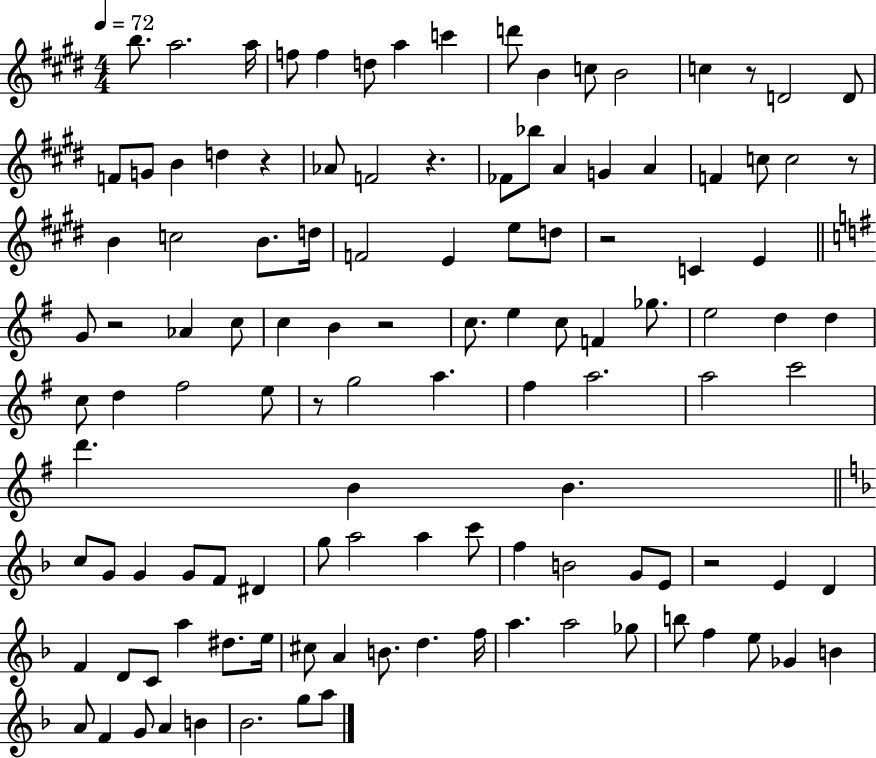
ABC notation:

X:1
T:
M:4/4
L:1/8
Q:1/4=72
K:E
b3/2 a6 a/2 | =f =f2 =d a2 =c'2 | =d' B2 =c B4 | =c2 z =D4 =D |
=F =G B2 =d2 z2 | _A =F4 z3 | _F _b A2 =G2 A2 | =F2 =c =c4 z |
B2 =c4 B3/2 =d/2 | =F4 E2 e =d | z4 =C2 E2 ||
K:G
G z4 _A2 c | c2 B2 z4 | c3/2 e2 c =F2 _g3/2 | e4 d2 d2 |
c d2 f4 e | z g4 a3 | f2 a6 | a4 c'4 |
d'3 B2 B3 ||
K:Dm
c G G2 G F ^D2 | g a4 a2 c' | f2 =B4 G E | z4 E2 D2 |
F2 D C a2 ^d3/2 e/2 | ^c A2 =B3/2 d3 f/2 | a3 a4 _g | =b f2 e _G2 =B2 |
A F2 G A2 =B2 | B6 g a |]